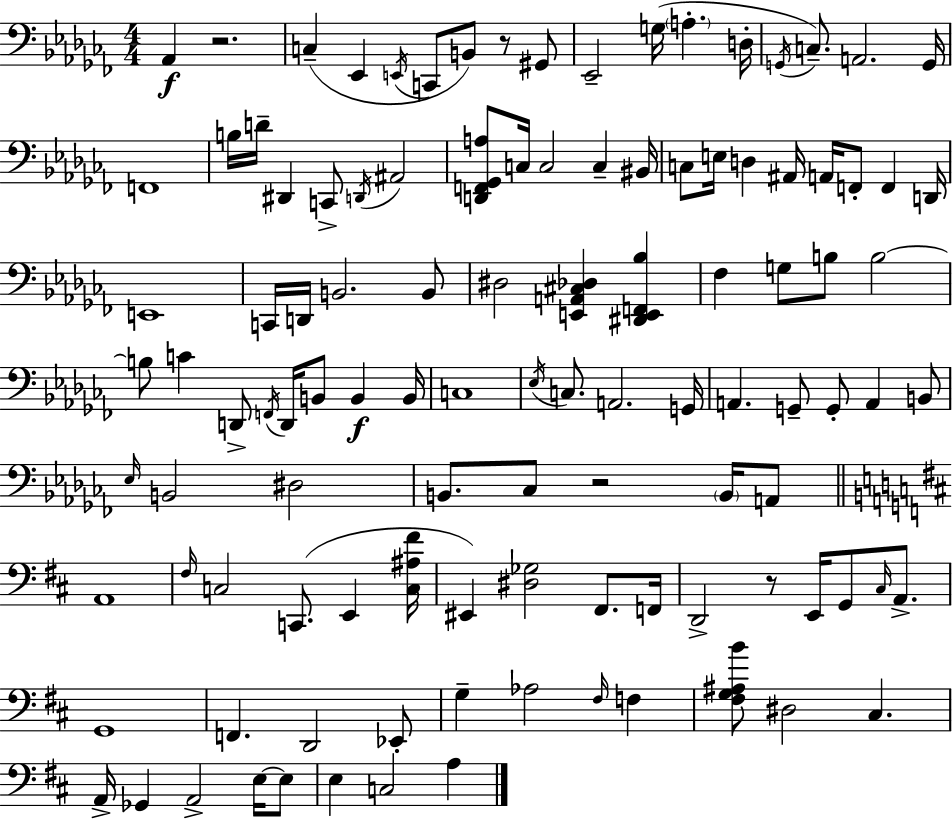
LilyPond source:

{
  \clef bass
  \numericTimeSignature
  \time 4/4
  \key aes \minor
  aes,4\f r2. | c4--( ees,4 \acciaccatura { e,16 } c,8 b,8) r8 gis,8 | ees,2-- g16( \parenthesize a4.-. d16-. | \acciaccatura { g,16 }) c8.-- a,2. g,16 | \break f,1 | b16 d'16-- dis,4 c,8-> \acciaccatura { d,16 } ais,2 | <d, f, ges, a>8 c16 c2 c4-- bis,16 | c8 e16 d4 ais,16 a,16 f,8-. f,4 d,16 | \break e,1 | c,16 d,16 b,2. b,8 | dis2 <e, a, cis des>4 <dis, e, f, bes>4 | fes4 g8 b8 b2~ | \break b8 c'4 d,8-> \acciaccatura { f,16 } d,16 b,8 b,4\f b,16 | c1 | \acciaccatura { ees16 } c8. a,2. g,16 | a,4. g,8-- g,8-. a,4 b,8 | \break \grace { ees16 } b,2 dis2 | b,8. ces8 r2 \parenthesize b,16 a,8 | \bar "||" \break \key d \major a,1 | \grace { fis16 } c2 c,8.( e,4 <c ais fis'>16 | eis,4) <dis ges>2 fis,8. f,16 | d,2-> r8 e,16 g,8 \grace { cis16 } a,8.-> | \break g,1 | f,4. d,2 ees,8-. | g4-- aes2 \grace { fis16 } f4 | <fis g ais b'>8 dis2 cis4. | \break a,16-> ges,4 a,2-> e16~ e8 | e4 c2 a4 | \bar "|."
}